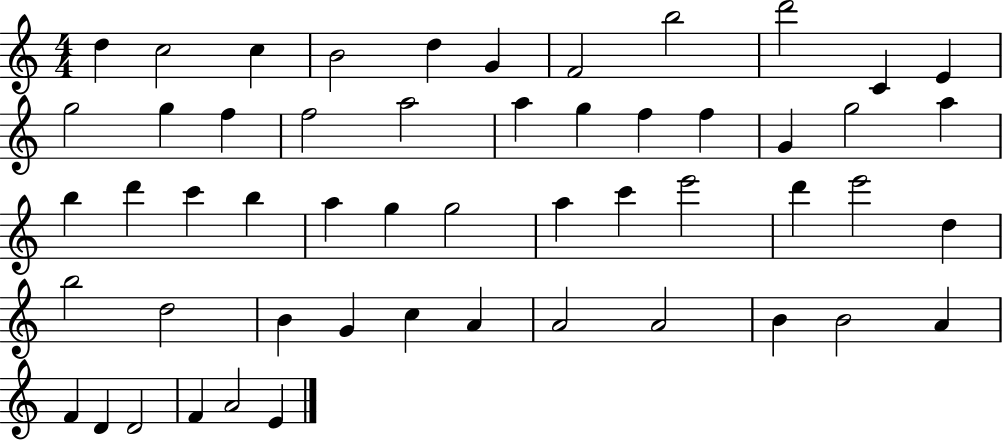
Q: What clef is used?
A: treble